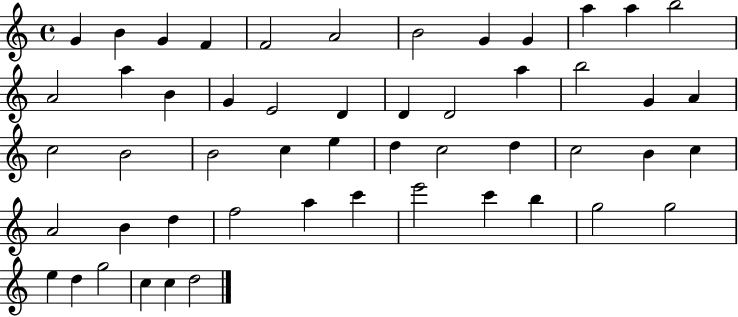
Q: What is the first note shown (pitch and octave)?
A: G4